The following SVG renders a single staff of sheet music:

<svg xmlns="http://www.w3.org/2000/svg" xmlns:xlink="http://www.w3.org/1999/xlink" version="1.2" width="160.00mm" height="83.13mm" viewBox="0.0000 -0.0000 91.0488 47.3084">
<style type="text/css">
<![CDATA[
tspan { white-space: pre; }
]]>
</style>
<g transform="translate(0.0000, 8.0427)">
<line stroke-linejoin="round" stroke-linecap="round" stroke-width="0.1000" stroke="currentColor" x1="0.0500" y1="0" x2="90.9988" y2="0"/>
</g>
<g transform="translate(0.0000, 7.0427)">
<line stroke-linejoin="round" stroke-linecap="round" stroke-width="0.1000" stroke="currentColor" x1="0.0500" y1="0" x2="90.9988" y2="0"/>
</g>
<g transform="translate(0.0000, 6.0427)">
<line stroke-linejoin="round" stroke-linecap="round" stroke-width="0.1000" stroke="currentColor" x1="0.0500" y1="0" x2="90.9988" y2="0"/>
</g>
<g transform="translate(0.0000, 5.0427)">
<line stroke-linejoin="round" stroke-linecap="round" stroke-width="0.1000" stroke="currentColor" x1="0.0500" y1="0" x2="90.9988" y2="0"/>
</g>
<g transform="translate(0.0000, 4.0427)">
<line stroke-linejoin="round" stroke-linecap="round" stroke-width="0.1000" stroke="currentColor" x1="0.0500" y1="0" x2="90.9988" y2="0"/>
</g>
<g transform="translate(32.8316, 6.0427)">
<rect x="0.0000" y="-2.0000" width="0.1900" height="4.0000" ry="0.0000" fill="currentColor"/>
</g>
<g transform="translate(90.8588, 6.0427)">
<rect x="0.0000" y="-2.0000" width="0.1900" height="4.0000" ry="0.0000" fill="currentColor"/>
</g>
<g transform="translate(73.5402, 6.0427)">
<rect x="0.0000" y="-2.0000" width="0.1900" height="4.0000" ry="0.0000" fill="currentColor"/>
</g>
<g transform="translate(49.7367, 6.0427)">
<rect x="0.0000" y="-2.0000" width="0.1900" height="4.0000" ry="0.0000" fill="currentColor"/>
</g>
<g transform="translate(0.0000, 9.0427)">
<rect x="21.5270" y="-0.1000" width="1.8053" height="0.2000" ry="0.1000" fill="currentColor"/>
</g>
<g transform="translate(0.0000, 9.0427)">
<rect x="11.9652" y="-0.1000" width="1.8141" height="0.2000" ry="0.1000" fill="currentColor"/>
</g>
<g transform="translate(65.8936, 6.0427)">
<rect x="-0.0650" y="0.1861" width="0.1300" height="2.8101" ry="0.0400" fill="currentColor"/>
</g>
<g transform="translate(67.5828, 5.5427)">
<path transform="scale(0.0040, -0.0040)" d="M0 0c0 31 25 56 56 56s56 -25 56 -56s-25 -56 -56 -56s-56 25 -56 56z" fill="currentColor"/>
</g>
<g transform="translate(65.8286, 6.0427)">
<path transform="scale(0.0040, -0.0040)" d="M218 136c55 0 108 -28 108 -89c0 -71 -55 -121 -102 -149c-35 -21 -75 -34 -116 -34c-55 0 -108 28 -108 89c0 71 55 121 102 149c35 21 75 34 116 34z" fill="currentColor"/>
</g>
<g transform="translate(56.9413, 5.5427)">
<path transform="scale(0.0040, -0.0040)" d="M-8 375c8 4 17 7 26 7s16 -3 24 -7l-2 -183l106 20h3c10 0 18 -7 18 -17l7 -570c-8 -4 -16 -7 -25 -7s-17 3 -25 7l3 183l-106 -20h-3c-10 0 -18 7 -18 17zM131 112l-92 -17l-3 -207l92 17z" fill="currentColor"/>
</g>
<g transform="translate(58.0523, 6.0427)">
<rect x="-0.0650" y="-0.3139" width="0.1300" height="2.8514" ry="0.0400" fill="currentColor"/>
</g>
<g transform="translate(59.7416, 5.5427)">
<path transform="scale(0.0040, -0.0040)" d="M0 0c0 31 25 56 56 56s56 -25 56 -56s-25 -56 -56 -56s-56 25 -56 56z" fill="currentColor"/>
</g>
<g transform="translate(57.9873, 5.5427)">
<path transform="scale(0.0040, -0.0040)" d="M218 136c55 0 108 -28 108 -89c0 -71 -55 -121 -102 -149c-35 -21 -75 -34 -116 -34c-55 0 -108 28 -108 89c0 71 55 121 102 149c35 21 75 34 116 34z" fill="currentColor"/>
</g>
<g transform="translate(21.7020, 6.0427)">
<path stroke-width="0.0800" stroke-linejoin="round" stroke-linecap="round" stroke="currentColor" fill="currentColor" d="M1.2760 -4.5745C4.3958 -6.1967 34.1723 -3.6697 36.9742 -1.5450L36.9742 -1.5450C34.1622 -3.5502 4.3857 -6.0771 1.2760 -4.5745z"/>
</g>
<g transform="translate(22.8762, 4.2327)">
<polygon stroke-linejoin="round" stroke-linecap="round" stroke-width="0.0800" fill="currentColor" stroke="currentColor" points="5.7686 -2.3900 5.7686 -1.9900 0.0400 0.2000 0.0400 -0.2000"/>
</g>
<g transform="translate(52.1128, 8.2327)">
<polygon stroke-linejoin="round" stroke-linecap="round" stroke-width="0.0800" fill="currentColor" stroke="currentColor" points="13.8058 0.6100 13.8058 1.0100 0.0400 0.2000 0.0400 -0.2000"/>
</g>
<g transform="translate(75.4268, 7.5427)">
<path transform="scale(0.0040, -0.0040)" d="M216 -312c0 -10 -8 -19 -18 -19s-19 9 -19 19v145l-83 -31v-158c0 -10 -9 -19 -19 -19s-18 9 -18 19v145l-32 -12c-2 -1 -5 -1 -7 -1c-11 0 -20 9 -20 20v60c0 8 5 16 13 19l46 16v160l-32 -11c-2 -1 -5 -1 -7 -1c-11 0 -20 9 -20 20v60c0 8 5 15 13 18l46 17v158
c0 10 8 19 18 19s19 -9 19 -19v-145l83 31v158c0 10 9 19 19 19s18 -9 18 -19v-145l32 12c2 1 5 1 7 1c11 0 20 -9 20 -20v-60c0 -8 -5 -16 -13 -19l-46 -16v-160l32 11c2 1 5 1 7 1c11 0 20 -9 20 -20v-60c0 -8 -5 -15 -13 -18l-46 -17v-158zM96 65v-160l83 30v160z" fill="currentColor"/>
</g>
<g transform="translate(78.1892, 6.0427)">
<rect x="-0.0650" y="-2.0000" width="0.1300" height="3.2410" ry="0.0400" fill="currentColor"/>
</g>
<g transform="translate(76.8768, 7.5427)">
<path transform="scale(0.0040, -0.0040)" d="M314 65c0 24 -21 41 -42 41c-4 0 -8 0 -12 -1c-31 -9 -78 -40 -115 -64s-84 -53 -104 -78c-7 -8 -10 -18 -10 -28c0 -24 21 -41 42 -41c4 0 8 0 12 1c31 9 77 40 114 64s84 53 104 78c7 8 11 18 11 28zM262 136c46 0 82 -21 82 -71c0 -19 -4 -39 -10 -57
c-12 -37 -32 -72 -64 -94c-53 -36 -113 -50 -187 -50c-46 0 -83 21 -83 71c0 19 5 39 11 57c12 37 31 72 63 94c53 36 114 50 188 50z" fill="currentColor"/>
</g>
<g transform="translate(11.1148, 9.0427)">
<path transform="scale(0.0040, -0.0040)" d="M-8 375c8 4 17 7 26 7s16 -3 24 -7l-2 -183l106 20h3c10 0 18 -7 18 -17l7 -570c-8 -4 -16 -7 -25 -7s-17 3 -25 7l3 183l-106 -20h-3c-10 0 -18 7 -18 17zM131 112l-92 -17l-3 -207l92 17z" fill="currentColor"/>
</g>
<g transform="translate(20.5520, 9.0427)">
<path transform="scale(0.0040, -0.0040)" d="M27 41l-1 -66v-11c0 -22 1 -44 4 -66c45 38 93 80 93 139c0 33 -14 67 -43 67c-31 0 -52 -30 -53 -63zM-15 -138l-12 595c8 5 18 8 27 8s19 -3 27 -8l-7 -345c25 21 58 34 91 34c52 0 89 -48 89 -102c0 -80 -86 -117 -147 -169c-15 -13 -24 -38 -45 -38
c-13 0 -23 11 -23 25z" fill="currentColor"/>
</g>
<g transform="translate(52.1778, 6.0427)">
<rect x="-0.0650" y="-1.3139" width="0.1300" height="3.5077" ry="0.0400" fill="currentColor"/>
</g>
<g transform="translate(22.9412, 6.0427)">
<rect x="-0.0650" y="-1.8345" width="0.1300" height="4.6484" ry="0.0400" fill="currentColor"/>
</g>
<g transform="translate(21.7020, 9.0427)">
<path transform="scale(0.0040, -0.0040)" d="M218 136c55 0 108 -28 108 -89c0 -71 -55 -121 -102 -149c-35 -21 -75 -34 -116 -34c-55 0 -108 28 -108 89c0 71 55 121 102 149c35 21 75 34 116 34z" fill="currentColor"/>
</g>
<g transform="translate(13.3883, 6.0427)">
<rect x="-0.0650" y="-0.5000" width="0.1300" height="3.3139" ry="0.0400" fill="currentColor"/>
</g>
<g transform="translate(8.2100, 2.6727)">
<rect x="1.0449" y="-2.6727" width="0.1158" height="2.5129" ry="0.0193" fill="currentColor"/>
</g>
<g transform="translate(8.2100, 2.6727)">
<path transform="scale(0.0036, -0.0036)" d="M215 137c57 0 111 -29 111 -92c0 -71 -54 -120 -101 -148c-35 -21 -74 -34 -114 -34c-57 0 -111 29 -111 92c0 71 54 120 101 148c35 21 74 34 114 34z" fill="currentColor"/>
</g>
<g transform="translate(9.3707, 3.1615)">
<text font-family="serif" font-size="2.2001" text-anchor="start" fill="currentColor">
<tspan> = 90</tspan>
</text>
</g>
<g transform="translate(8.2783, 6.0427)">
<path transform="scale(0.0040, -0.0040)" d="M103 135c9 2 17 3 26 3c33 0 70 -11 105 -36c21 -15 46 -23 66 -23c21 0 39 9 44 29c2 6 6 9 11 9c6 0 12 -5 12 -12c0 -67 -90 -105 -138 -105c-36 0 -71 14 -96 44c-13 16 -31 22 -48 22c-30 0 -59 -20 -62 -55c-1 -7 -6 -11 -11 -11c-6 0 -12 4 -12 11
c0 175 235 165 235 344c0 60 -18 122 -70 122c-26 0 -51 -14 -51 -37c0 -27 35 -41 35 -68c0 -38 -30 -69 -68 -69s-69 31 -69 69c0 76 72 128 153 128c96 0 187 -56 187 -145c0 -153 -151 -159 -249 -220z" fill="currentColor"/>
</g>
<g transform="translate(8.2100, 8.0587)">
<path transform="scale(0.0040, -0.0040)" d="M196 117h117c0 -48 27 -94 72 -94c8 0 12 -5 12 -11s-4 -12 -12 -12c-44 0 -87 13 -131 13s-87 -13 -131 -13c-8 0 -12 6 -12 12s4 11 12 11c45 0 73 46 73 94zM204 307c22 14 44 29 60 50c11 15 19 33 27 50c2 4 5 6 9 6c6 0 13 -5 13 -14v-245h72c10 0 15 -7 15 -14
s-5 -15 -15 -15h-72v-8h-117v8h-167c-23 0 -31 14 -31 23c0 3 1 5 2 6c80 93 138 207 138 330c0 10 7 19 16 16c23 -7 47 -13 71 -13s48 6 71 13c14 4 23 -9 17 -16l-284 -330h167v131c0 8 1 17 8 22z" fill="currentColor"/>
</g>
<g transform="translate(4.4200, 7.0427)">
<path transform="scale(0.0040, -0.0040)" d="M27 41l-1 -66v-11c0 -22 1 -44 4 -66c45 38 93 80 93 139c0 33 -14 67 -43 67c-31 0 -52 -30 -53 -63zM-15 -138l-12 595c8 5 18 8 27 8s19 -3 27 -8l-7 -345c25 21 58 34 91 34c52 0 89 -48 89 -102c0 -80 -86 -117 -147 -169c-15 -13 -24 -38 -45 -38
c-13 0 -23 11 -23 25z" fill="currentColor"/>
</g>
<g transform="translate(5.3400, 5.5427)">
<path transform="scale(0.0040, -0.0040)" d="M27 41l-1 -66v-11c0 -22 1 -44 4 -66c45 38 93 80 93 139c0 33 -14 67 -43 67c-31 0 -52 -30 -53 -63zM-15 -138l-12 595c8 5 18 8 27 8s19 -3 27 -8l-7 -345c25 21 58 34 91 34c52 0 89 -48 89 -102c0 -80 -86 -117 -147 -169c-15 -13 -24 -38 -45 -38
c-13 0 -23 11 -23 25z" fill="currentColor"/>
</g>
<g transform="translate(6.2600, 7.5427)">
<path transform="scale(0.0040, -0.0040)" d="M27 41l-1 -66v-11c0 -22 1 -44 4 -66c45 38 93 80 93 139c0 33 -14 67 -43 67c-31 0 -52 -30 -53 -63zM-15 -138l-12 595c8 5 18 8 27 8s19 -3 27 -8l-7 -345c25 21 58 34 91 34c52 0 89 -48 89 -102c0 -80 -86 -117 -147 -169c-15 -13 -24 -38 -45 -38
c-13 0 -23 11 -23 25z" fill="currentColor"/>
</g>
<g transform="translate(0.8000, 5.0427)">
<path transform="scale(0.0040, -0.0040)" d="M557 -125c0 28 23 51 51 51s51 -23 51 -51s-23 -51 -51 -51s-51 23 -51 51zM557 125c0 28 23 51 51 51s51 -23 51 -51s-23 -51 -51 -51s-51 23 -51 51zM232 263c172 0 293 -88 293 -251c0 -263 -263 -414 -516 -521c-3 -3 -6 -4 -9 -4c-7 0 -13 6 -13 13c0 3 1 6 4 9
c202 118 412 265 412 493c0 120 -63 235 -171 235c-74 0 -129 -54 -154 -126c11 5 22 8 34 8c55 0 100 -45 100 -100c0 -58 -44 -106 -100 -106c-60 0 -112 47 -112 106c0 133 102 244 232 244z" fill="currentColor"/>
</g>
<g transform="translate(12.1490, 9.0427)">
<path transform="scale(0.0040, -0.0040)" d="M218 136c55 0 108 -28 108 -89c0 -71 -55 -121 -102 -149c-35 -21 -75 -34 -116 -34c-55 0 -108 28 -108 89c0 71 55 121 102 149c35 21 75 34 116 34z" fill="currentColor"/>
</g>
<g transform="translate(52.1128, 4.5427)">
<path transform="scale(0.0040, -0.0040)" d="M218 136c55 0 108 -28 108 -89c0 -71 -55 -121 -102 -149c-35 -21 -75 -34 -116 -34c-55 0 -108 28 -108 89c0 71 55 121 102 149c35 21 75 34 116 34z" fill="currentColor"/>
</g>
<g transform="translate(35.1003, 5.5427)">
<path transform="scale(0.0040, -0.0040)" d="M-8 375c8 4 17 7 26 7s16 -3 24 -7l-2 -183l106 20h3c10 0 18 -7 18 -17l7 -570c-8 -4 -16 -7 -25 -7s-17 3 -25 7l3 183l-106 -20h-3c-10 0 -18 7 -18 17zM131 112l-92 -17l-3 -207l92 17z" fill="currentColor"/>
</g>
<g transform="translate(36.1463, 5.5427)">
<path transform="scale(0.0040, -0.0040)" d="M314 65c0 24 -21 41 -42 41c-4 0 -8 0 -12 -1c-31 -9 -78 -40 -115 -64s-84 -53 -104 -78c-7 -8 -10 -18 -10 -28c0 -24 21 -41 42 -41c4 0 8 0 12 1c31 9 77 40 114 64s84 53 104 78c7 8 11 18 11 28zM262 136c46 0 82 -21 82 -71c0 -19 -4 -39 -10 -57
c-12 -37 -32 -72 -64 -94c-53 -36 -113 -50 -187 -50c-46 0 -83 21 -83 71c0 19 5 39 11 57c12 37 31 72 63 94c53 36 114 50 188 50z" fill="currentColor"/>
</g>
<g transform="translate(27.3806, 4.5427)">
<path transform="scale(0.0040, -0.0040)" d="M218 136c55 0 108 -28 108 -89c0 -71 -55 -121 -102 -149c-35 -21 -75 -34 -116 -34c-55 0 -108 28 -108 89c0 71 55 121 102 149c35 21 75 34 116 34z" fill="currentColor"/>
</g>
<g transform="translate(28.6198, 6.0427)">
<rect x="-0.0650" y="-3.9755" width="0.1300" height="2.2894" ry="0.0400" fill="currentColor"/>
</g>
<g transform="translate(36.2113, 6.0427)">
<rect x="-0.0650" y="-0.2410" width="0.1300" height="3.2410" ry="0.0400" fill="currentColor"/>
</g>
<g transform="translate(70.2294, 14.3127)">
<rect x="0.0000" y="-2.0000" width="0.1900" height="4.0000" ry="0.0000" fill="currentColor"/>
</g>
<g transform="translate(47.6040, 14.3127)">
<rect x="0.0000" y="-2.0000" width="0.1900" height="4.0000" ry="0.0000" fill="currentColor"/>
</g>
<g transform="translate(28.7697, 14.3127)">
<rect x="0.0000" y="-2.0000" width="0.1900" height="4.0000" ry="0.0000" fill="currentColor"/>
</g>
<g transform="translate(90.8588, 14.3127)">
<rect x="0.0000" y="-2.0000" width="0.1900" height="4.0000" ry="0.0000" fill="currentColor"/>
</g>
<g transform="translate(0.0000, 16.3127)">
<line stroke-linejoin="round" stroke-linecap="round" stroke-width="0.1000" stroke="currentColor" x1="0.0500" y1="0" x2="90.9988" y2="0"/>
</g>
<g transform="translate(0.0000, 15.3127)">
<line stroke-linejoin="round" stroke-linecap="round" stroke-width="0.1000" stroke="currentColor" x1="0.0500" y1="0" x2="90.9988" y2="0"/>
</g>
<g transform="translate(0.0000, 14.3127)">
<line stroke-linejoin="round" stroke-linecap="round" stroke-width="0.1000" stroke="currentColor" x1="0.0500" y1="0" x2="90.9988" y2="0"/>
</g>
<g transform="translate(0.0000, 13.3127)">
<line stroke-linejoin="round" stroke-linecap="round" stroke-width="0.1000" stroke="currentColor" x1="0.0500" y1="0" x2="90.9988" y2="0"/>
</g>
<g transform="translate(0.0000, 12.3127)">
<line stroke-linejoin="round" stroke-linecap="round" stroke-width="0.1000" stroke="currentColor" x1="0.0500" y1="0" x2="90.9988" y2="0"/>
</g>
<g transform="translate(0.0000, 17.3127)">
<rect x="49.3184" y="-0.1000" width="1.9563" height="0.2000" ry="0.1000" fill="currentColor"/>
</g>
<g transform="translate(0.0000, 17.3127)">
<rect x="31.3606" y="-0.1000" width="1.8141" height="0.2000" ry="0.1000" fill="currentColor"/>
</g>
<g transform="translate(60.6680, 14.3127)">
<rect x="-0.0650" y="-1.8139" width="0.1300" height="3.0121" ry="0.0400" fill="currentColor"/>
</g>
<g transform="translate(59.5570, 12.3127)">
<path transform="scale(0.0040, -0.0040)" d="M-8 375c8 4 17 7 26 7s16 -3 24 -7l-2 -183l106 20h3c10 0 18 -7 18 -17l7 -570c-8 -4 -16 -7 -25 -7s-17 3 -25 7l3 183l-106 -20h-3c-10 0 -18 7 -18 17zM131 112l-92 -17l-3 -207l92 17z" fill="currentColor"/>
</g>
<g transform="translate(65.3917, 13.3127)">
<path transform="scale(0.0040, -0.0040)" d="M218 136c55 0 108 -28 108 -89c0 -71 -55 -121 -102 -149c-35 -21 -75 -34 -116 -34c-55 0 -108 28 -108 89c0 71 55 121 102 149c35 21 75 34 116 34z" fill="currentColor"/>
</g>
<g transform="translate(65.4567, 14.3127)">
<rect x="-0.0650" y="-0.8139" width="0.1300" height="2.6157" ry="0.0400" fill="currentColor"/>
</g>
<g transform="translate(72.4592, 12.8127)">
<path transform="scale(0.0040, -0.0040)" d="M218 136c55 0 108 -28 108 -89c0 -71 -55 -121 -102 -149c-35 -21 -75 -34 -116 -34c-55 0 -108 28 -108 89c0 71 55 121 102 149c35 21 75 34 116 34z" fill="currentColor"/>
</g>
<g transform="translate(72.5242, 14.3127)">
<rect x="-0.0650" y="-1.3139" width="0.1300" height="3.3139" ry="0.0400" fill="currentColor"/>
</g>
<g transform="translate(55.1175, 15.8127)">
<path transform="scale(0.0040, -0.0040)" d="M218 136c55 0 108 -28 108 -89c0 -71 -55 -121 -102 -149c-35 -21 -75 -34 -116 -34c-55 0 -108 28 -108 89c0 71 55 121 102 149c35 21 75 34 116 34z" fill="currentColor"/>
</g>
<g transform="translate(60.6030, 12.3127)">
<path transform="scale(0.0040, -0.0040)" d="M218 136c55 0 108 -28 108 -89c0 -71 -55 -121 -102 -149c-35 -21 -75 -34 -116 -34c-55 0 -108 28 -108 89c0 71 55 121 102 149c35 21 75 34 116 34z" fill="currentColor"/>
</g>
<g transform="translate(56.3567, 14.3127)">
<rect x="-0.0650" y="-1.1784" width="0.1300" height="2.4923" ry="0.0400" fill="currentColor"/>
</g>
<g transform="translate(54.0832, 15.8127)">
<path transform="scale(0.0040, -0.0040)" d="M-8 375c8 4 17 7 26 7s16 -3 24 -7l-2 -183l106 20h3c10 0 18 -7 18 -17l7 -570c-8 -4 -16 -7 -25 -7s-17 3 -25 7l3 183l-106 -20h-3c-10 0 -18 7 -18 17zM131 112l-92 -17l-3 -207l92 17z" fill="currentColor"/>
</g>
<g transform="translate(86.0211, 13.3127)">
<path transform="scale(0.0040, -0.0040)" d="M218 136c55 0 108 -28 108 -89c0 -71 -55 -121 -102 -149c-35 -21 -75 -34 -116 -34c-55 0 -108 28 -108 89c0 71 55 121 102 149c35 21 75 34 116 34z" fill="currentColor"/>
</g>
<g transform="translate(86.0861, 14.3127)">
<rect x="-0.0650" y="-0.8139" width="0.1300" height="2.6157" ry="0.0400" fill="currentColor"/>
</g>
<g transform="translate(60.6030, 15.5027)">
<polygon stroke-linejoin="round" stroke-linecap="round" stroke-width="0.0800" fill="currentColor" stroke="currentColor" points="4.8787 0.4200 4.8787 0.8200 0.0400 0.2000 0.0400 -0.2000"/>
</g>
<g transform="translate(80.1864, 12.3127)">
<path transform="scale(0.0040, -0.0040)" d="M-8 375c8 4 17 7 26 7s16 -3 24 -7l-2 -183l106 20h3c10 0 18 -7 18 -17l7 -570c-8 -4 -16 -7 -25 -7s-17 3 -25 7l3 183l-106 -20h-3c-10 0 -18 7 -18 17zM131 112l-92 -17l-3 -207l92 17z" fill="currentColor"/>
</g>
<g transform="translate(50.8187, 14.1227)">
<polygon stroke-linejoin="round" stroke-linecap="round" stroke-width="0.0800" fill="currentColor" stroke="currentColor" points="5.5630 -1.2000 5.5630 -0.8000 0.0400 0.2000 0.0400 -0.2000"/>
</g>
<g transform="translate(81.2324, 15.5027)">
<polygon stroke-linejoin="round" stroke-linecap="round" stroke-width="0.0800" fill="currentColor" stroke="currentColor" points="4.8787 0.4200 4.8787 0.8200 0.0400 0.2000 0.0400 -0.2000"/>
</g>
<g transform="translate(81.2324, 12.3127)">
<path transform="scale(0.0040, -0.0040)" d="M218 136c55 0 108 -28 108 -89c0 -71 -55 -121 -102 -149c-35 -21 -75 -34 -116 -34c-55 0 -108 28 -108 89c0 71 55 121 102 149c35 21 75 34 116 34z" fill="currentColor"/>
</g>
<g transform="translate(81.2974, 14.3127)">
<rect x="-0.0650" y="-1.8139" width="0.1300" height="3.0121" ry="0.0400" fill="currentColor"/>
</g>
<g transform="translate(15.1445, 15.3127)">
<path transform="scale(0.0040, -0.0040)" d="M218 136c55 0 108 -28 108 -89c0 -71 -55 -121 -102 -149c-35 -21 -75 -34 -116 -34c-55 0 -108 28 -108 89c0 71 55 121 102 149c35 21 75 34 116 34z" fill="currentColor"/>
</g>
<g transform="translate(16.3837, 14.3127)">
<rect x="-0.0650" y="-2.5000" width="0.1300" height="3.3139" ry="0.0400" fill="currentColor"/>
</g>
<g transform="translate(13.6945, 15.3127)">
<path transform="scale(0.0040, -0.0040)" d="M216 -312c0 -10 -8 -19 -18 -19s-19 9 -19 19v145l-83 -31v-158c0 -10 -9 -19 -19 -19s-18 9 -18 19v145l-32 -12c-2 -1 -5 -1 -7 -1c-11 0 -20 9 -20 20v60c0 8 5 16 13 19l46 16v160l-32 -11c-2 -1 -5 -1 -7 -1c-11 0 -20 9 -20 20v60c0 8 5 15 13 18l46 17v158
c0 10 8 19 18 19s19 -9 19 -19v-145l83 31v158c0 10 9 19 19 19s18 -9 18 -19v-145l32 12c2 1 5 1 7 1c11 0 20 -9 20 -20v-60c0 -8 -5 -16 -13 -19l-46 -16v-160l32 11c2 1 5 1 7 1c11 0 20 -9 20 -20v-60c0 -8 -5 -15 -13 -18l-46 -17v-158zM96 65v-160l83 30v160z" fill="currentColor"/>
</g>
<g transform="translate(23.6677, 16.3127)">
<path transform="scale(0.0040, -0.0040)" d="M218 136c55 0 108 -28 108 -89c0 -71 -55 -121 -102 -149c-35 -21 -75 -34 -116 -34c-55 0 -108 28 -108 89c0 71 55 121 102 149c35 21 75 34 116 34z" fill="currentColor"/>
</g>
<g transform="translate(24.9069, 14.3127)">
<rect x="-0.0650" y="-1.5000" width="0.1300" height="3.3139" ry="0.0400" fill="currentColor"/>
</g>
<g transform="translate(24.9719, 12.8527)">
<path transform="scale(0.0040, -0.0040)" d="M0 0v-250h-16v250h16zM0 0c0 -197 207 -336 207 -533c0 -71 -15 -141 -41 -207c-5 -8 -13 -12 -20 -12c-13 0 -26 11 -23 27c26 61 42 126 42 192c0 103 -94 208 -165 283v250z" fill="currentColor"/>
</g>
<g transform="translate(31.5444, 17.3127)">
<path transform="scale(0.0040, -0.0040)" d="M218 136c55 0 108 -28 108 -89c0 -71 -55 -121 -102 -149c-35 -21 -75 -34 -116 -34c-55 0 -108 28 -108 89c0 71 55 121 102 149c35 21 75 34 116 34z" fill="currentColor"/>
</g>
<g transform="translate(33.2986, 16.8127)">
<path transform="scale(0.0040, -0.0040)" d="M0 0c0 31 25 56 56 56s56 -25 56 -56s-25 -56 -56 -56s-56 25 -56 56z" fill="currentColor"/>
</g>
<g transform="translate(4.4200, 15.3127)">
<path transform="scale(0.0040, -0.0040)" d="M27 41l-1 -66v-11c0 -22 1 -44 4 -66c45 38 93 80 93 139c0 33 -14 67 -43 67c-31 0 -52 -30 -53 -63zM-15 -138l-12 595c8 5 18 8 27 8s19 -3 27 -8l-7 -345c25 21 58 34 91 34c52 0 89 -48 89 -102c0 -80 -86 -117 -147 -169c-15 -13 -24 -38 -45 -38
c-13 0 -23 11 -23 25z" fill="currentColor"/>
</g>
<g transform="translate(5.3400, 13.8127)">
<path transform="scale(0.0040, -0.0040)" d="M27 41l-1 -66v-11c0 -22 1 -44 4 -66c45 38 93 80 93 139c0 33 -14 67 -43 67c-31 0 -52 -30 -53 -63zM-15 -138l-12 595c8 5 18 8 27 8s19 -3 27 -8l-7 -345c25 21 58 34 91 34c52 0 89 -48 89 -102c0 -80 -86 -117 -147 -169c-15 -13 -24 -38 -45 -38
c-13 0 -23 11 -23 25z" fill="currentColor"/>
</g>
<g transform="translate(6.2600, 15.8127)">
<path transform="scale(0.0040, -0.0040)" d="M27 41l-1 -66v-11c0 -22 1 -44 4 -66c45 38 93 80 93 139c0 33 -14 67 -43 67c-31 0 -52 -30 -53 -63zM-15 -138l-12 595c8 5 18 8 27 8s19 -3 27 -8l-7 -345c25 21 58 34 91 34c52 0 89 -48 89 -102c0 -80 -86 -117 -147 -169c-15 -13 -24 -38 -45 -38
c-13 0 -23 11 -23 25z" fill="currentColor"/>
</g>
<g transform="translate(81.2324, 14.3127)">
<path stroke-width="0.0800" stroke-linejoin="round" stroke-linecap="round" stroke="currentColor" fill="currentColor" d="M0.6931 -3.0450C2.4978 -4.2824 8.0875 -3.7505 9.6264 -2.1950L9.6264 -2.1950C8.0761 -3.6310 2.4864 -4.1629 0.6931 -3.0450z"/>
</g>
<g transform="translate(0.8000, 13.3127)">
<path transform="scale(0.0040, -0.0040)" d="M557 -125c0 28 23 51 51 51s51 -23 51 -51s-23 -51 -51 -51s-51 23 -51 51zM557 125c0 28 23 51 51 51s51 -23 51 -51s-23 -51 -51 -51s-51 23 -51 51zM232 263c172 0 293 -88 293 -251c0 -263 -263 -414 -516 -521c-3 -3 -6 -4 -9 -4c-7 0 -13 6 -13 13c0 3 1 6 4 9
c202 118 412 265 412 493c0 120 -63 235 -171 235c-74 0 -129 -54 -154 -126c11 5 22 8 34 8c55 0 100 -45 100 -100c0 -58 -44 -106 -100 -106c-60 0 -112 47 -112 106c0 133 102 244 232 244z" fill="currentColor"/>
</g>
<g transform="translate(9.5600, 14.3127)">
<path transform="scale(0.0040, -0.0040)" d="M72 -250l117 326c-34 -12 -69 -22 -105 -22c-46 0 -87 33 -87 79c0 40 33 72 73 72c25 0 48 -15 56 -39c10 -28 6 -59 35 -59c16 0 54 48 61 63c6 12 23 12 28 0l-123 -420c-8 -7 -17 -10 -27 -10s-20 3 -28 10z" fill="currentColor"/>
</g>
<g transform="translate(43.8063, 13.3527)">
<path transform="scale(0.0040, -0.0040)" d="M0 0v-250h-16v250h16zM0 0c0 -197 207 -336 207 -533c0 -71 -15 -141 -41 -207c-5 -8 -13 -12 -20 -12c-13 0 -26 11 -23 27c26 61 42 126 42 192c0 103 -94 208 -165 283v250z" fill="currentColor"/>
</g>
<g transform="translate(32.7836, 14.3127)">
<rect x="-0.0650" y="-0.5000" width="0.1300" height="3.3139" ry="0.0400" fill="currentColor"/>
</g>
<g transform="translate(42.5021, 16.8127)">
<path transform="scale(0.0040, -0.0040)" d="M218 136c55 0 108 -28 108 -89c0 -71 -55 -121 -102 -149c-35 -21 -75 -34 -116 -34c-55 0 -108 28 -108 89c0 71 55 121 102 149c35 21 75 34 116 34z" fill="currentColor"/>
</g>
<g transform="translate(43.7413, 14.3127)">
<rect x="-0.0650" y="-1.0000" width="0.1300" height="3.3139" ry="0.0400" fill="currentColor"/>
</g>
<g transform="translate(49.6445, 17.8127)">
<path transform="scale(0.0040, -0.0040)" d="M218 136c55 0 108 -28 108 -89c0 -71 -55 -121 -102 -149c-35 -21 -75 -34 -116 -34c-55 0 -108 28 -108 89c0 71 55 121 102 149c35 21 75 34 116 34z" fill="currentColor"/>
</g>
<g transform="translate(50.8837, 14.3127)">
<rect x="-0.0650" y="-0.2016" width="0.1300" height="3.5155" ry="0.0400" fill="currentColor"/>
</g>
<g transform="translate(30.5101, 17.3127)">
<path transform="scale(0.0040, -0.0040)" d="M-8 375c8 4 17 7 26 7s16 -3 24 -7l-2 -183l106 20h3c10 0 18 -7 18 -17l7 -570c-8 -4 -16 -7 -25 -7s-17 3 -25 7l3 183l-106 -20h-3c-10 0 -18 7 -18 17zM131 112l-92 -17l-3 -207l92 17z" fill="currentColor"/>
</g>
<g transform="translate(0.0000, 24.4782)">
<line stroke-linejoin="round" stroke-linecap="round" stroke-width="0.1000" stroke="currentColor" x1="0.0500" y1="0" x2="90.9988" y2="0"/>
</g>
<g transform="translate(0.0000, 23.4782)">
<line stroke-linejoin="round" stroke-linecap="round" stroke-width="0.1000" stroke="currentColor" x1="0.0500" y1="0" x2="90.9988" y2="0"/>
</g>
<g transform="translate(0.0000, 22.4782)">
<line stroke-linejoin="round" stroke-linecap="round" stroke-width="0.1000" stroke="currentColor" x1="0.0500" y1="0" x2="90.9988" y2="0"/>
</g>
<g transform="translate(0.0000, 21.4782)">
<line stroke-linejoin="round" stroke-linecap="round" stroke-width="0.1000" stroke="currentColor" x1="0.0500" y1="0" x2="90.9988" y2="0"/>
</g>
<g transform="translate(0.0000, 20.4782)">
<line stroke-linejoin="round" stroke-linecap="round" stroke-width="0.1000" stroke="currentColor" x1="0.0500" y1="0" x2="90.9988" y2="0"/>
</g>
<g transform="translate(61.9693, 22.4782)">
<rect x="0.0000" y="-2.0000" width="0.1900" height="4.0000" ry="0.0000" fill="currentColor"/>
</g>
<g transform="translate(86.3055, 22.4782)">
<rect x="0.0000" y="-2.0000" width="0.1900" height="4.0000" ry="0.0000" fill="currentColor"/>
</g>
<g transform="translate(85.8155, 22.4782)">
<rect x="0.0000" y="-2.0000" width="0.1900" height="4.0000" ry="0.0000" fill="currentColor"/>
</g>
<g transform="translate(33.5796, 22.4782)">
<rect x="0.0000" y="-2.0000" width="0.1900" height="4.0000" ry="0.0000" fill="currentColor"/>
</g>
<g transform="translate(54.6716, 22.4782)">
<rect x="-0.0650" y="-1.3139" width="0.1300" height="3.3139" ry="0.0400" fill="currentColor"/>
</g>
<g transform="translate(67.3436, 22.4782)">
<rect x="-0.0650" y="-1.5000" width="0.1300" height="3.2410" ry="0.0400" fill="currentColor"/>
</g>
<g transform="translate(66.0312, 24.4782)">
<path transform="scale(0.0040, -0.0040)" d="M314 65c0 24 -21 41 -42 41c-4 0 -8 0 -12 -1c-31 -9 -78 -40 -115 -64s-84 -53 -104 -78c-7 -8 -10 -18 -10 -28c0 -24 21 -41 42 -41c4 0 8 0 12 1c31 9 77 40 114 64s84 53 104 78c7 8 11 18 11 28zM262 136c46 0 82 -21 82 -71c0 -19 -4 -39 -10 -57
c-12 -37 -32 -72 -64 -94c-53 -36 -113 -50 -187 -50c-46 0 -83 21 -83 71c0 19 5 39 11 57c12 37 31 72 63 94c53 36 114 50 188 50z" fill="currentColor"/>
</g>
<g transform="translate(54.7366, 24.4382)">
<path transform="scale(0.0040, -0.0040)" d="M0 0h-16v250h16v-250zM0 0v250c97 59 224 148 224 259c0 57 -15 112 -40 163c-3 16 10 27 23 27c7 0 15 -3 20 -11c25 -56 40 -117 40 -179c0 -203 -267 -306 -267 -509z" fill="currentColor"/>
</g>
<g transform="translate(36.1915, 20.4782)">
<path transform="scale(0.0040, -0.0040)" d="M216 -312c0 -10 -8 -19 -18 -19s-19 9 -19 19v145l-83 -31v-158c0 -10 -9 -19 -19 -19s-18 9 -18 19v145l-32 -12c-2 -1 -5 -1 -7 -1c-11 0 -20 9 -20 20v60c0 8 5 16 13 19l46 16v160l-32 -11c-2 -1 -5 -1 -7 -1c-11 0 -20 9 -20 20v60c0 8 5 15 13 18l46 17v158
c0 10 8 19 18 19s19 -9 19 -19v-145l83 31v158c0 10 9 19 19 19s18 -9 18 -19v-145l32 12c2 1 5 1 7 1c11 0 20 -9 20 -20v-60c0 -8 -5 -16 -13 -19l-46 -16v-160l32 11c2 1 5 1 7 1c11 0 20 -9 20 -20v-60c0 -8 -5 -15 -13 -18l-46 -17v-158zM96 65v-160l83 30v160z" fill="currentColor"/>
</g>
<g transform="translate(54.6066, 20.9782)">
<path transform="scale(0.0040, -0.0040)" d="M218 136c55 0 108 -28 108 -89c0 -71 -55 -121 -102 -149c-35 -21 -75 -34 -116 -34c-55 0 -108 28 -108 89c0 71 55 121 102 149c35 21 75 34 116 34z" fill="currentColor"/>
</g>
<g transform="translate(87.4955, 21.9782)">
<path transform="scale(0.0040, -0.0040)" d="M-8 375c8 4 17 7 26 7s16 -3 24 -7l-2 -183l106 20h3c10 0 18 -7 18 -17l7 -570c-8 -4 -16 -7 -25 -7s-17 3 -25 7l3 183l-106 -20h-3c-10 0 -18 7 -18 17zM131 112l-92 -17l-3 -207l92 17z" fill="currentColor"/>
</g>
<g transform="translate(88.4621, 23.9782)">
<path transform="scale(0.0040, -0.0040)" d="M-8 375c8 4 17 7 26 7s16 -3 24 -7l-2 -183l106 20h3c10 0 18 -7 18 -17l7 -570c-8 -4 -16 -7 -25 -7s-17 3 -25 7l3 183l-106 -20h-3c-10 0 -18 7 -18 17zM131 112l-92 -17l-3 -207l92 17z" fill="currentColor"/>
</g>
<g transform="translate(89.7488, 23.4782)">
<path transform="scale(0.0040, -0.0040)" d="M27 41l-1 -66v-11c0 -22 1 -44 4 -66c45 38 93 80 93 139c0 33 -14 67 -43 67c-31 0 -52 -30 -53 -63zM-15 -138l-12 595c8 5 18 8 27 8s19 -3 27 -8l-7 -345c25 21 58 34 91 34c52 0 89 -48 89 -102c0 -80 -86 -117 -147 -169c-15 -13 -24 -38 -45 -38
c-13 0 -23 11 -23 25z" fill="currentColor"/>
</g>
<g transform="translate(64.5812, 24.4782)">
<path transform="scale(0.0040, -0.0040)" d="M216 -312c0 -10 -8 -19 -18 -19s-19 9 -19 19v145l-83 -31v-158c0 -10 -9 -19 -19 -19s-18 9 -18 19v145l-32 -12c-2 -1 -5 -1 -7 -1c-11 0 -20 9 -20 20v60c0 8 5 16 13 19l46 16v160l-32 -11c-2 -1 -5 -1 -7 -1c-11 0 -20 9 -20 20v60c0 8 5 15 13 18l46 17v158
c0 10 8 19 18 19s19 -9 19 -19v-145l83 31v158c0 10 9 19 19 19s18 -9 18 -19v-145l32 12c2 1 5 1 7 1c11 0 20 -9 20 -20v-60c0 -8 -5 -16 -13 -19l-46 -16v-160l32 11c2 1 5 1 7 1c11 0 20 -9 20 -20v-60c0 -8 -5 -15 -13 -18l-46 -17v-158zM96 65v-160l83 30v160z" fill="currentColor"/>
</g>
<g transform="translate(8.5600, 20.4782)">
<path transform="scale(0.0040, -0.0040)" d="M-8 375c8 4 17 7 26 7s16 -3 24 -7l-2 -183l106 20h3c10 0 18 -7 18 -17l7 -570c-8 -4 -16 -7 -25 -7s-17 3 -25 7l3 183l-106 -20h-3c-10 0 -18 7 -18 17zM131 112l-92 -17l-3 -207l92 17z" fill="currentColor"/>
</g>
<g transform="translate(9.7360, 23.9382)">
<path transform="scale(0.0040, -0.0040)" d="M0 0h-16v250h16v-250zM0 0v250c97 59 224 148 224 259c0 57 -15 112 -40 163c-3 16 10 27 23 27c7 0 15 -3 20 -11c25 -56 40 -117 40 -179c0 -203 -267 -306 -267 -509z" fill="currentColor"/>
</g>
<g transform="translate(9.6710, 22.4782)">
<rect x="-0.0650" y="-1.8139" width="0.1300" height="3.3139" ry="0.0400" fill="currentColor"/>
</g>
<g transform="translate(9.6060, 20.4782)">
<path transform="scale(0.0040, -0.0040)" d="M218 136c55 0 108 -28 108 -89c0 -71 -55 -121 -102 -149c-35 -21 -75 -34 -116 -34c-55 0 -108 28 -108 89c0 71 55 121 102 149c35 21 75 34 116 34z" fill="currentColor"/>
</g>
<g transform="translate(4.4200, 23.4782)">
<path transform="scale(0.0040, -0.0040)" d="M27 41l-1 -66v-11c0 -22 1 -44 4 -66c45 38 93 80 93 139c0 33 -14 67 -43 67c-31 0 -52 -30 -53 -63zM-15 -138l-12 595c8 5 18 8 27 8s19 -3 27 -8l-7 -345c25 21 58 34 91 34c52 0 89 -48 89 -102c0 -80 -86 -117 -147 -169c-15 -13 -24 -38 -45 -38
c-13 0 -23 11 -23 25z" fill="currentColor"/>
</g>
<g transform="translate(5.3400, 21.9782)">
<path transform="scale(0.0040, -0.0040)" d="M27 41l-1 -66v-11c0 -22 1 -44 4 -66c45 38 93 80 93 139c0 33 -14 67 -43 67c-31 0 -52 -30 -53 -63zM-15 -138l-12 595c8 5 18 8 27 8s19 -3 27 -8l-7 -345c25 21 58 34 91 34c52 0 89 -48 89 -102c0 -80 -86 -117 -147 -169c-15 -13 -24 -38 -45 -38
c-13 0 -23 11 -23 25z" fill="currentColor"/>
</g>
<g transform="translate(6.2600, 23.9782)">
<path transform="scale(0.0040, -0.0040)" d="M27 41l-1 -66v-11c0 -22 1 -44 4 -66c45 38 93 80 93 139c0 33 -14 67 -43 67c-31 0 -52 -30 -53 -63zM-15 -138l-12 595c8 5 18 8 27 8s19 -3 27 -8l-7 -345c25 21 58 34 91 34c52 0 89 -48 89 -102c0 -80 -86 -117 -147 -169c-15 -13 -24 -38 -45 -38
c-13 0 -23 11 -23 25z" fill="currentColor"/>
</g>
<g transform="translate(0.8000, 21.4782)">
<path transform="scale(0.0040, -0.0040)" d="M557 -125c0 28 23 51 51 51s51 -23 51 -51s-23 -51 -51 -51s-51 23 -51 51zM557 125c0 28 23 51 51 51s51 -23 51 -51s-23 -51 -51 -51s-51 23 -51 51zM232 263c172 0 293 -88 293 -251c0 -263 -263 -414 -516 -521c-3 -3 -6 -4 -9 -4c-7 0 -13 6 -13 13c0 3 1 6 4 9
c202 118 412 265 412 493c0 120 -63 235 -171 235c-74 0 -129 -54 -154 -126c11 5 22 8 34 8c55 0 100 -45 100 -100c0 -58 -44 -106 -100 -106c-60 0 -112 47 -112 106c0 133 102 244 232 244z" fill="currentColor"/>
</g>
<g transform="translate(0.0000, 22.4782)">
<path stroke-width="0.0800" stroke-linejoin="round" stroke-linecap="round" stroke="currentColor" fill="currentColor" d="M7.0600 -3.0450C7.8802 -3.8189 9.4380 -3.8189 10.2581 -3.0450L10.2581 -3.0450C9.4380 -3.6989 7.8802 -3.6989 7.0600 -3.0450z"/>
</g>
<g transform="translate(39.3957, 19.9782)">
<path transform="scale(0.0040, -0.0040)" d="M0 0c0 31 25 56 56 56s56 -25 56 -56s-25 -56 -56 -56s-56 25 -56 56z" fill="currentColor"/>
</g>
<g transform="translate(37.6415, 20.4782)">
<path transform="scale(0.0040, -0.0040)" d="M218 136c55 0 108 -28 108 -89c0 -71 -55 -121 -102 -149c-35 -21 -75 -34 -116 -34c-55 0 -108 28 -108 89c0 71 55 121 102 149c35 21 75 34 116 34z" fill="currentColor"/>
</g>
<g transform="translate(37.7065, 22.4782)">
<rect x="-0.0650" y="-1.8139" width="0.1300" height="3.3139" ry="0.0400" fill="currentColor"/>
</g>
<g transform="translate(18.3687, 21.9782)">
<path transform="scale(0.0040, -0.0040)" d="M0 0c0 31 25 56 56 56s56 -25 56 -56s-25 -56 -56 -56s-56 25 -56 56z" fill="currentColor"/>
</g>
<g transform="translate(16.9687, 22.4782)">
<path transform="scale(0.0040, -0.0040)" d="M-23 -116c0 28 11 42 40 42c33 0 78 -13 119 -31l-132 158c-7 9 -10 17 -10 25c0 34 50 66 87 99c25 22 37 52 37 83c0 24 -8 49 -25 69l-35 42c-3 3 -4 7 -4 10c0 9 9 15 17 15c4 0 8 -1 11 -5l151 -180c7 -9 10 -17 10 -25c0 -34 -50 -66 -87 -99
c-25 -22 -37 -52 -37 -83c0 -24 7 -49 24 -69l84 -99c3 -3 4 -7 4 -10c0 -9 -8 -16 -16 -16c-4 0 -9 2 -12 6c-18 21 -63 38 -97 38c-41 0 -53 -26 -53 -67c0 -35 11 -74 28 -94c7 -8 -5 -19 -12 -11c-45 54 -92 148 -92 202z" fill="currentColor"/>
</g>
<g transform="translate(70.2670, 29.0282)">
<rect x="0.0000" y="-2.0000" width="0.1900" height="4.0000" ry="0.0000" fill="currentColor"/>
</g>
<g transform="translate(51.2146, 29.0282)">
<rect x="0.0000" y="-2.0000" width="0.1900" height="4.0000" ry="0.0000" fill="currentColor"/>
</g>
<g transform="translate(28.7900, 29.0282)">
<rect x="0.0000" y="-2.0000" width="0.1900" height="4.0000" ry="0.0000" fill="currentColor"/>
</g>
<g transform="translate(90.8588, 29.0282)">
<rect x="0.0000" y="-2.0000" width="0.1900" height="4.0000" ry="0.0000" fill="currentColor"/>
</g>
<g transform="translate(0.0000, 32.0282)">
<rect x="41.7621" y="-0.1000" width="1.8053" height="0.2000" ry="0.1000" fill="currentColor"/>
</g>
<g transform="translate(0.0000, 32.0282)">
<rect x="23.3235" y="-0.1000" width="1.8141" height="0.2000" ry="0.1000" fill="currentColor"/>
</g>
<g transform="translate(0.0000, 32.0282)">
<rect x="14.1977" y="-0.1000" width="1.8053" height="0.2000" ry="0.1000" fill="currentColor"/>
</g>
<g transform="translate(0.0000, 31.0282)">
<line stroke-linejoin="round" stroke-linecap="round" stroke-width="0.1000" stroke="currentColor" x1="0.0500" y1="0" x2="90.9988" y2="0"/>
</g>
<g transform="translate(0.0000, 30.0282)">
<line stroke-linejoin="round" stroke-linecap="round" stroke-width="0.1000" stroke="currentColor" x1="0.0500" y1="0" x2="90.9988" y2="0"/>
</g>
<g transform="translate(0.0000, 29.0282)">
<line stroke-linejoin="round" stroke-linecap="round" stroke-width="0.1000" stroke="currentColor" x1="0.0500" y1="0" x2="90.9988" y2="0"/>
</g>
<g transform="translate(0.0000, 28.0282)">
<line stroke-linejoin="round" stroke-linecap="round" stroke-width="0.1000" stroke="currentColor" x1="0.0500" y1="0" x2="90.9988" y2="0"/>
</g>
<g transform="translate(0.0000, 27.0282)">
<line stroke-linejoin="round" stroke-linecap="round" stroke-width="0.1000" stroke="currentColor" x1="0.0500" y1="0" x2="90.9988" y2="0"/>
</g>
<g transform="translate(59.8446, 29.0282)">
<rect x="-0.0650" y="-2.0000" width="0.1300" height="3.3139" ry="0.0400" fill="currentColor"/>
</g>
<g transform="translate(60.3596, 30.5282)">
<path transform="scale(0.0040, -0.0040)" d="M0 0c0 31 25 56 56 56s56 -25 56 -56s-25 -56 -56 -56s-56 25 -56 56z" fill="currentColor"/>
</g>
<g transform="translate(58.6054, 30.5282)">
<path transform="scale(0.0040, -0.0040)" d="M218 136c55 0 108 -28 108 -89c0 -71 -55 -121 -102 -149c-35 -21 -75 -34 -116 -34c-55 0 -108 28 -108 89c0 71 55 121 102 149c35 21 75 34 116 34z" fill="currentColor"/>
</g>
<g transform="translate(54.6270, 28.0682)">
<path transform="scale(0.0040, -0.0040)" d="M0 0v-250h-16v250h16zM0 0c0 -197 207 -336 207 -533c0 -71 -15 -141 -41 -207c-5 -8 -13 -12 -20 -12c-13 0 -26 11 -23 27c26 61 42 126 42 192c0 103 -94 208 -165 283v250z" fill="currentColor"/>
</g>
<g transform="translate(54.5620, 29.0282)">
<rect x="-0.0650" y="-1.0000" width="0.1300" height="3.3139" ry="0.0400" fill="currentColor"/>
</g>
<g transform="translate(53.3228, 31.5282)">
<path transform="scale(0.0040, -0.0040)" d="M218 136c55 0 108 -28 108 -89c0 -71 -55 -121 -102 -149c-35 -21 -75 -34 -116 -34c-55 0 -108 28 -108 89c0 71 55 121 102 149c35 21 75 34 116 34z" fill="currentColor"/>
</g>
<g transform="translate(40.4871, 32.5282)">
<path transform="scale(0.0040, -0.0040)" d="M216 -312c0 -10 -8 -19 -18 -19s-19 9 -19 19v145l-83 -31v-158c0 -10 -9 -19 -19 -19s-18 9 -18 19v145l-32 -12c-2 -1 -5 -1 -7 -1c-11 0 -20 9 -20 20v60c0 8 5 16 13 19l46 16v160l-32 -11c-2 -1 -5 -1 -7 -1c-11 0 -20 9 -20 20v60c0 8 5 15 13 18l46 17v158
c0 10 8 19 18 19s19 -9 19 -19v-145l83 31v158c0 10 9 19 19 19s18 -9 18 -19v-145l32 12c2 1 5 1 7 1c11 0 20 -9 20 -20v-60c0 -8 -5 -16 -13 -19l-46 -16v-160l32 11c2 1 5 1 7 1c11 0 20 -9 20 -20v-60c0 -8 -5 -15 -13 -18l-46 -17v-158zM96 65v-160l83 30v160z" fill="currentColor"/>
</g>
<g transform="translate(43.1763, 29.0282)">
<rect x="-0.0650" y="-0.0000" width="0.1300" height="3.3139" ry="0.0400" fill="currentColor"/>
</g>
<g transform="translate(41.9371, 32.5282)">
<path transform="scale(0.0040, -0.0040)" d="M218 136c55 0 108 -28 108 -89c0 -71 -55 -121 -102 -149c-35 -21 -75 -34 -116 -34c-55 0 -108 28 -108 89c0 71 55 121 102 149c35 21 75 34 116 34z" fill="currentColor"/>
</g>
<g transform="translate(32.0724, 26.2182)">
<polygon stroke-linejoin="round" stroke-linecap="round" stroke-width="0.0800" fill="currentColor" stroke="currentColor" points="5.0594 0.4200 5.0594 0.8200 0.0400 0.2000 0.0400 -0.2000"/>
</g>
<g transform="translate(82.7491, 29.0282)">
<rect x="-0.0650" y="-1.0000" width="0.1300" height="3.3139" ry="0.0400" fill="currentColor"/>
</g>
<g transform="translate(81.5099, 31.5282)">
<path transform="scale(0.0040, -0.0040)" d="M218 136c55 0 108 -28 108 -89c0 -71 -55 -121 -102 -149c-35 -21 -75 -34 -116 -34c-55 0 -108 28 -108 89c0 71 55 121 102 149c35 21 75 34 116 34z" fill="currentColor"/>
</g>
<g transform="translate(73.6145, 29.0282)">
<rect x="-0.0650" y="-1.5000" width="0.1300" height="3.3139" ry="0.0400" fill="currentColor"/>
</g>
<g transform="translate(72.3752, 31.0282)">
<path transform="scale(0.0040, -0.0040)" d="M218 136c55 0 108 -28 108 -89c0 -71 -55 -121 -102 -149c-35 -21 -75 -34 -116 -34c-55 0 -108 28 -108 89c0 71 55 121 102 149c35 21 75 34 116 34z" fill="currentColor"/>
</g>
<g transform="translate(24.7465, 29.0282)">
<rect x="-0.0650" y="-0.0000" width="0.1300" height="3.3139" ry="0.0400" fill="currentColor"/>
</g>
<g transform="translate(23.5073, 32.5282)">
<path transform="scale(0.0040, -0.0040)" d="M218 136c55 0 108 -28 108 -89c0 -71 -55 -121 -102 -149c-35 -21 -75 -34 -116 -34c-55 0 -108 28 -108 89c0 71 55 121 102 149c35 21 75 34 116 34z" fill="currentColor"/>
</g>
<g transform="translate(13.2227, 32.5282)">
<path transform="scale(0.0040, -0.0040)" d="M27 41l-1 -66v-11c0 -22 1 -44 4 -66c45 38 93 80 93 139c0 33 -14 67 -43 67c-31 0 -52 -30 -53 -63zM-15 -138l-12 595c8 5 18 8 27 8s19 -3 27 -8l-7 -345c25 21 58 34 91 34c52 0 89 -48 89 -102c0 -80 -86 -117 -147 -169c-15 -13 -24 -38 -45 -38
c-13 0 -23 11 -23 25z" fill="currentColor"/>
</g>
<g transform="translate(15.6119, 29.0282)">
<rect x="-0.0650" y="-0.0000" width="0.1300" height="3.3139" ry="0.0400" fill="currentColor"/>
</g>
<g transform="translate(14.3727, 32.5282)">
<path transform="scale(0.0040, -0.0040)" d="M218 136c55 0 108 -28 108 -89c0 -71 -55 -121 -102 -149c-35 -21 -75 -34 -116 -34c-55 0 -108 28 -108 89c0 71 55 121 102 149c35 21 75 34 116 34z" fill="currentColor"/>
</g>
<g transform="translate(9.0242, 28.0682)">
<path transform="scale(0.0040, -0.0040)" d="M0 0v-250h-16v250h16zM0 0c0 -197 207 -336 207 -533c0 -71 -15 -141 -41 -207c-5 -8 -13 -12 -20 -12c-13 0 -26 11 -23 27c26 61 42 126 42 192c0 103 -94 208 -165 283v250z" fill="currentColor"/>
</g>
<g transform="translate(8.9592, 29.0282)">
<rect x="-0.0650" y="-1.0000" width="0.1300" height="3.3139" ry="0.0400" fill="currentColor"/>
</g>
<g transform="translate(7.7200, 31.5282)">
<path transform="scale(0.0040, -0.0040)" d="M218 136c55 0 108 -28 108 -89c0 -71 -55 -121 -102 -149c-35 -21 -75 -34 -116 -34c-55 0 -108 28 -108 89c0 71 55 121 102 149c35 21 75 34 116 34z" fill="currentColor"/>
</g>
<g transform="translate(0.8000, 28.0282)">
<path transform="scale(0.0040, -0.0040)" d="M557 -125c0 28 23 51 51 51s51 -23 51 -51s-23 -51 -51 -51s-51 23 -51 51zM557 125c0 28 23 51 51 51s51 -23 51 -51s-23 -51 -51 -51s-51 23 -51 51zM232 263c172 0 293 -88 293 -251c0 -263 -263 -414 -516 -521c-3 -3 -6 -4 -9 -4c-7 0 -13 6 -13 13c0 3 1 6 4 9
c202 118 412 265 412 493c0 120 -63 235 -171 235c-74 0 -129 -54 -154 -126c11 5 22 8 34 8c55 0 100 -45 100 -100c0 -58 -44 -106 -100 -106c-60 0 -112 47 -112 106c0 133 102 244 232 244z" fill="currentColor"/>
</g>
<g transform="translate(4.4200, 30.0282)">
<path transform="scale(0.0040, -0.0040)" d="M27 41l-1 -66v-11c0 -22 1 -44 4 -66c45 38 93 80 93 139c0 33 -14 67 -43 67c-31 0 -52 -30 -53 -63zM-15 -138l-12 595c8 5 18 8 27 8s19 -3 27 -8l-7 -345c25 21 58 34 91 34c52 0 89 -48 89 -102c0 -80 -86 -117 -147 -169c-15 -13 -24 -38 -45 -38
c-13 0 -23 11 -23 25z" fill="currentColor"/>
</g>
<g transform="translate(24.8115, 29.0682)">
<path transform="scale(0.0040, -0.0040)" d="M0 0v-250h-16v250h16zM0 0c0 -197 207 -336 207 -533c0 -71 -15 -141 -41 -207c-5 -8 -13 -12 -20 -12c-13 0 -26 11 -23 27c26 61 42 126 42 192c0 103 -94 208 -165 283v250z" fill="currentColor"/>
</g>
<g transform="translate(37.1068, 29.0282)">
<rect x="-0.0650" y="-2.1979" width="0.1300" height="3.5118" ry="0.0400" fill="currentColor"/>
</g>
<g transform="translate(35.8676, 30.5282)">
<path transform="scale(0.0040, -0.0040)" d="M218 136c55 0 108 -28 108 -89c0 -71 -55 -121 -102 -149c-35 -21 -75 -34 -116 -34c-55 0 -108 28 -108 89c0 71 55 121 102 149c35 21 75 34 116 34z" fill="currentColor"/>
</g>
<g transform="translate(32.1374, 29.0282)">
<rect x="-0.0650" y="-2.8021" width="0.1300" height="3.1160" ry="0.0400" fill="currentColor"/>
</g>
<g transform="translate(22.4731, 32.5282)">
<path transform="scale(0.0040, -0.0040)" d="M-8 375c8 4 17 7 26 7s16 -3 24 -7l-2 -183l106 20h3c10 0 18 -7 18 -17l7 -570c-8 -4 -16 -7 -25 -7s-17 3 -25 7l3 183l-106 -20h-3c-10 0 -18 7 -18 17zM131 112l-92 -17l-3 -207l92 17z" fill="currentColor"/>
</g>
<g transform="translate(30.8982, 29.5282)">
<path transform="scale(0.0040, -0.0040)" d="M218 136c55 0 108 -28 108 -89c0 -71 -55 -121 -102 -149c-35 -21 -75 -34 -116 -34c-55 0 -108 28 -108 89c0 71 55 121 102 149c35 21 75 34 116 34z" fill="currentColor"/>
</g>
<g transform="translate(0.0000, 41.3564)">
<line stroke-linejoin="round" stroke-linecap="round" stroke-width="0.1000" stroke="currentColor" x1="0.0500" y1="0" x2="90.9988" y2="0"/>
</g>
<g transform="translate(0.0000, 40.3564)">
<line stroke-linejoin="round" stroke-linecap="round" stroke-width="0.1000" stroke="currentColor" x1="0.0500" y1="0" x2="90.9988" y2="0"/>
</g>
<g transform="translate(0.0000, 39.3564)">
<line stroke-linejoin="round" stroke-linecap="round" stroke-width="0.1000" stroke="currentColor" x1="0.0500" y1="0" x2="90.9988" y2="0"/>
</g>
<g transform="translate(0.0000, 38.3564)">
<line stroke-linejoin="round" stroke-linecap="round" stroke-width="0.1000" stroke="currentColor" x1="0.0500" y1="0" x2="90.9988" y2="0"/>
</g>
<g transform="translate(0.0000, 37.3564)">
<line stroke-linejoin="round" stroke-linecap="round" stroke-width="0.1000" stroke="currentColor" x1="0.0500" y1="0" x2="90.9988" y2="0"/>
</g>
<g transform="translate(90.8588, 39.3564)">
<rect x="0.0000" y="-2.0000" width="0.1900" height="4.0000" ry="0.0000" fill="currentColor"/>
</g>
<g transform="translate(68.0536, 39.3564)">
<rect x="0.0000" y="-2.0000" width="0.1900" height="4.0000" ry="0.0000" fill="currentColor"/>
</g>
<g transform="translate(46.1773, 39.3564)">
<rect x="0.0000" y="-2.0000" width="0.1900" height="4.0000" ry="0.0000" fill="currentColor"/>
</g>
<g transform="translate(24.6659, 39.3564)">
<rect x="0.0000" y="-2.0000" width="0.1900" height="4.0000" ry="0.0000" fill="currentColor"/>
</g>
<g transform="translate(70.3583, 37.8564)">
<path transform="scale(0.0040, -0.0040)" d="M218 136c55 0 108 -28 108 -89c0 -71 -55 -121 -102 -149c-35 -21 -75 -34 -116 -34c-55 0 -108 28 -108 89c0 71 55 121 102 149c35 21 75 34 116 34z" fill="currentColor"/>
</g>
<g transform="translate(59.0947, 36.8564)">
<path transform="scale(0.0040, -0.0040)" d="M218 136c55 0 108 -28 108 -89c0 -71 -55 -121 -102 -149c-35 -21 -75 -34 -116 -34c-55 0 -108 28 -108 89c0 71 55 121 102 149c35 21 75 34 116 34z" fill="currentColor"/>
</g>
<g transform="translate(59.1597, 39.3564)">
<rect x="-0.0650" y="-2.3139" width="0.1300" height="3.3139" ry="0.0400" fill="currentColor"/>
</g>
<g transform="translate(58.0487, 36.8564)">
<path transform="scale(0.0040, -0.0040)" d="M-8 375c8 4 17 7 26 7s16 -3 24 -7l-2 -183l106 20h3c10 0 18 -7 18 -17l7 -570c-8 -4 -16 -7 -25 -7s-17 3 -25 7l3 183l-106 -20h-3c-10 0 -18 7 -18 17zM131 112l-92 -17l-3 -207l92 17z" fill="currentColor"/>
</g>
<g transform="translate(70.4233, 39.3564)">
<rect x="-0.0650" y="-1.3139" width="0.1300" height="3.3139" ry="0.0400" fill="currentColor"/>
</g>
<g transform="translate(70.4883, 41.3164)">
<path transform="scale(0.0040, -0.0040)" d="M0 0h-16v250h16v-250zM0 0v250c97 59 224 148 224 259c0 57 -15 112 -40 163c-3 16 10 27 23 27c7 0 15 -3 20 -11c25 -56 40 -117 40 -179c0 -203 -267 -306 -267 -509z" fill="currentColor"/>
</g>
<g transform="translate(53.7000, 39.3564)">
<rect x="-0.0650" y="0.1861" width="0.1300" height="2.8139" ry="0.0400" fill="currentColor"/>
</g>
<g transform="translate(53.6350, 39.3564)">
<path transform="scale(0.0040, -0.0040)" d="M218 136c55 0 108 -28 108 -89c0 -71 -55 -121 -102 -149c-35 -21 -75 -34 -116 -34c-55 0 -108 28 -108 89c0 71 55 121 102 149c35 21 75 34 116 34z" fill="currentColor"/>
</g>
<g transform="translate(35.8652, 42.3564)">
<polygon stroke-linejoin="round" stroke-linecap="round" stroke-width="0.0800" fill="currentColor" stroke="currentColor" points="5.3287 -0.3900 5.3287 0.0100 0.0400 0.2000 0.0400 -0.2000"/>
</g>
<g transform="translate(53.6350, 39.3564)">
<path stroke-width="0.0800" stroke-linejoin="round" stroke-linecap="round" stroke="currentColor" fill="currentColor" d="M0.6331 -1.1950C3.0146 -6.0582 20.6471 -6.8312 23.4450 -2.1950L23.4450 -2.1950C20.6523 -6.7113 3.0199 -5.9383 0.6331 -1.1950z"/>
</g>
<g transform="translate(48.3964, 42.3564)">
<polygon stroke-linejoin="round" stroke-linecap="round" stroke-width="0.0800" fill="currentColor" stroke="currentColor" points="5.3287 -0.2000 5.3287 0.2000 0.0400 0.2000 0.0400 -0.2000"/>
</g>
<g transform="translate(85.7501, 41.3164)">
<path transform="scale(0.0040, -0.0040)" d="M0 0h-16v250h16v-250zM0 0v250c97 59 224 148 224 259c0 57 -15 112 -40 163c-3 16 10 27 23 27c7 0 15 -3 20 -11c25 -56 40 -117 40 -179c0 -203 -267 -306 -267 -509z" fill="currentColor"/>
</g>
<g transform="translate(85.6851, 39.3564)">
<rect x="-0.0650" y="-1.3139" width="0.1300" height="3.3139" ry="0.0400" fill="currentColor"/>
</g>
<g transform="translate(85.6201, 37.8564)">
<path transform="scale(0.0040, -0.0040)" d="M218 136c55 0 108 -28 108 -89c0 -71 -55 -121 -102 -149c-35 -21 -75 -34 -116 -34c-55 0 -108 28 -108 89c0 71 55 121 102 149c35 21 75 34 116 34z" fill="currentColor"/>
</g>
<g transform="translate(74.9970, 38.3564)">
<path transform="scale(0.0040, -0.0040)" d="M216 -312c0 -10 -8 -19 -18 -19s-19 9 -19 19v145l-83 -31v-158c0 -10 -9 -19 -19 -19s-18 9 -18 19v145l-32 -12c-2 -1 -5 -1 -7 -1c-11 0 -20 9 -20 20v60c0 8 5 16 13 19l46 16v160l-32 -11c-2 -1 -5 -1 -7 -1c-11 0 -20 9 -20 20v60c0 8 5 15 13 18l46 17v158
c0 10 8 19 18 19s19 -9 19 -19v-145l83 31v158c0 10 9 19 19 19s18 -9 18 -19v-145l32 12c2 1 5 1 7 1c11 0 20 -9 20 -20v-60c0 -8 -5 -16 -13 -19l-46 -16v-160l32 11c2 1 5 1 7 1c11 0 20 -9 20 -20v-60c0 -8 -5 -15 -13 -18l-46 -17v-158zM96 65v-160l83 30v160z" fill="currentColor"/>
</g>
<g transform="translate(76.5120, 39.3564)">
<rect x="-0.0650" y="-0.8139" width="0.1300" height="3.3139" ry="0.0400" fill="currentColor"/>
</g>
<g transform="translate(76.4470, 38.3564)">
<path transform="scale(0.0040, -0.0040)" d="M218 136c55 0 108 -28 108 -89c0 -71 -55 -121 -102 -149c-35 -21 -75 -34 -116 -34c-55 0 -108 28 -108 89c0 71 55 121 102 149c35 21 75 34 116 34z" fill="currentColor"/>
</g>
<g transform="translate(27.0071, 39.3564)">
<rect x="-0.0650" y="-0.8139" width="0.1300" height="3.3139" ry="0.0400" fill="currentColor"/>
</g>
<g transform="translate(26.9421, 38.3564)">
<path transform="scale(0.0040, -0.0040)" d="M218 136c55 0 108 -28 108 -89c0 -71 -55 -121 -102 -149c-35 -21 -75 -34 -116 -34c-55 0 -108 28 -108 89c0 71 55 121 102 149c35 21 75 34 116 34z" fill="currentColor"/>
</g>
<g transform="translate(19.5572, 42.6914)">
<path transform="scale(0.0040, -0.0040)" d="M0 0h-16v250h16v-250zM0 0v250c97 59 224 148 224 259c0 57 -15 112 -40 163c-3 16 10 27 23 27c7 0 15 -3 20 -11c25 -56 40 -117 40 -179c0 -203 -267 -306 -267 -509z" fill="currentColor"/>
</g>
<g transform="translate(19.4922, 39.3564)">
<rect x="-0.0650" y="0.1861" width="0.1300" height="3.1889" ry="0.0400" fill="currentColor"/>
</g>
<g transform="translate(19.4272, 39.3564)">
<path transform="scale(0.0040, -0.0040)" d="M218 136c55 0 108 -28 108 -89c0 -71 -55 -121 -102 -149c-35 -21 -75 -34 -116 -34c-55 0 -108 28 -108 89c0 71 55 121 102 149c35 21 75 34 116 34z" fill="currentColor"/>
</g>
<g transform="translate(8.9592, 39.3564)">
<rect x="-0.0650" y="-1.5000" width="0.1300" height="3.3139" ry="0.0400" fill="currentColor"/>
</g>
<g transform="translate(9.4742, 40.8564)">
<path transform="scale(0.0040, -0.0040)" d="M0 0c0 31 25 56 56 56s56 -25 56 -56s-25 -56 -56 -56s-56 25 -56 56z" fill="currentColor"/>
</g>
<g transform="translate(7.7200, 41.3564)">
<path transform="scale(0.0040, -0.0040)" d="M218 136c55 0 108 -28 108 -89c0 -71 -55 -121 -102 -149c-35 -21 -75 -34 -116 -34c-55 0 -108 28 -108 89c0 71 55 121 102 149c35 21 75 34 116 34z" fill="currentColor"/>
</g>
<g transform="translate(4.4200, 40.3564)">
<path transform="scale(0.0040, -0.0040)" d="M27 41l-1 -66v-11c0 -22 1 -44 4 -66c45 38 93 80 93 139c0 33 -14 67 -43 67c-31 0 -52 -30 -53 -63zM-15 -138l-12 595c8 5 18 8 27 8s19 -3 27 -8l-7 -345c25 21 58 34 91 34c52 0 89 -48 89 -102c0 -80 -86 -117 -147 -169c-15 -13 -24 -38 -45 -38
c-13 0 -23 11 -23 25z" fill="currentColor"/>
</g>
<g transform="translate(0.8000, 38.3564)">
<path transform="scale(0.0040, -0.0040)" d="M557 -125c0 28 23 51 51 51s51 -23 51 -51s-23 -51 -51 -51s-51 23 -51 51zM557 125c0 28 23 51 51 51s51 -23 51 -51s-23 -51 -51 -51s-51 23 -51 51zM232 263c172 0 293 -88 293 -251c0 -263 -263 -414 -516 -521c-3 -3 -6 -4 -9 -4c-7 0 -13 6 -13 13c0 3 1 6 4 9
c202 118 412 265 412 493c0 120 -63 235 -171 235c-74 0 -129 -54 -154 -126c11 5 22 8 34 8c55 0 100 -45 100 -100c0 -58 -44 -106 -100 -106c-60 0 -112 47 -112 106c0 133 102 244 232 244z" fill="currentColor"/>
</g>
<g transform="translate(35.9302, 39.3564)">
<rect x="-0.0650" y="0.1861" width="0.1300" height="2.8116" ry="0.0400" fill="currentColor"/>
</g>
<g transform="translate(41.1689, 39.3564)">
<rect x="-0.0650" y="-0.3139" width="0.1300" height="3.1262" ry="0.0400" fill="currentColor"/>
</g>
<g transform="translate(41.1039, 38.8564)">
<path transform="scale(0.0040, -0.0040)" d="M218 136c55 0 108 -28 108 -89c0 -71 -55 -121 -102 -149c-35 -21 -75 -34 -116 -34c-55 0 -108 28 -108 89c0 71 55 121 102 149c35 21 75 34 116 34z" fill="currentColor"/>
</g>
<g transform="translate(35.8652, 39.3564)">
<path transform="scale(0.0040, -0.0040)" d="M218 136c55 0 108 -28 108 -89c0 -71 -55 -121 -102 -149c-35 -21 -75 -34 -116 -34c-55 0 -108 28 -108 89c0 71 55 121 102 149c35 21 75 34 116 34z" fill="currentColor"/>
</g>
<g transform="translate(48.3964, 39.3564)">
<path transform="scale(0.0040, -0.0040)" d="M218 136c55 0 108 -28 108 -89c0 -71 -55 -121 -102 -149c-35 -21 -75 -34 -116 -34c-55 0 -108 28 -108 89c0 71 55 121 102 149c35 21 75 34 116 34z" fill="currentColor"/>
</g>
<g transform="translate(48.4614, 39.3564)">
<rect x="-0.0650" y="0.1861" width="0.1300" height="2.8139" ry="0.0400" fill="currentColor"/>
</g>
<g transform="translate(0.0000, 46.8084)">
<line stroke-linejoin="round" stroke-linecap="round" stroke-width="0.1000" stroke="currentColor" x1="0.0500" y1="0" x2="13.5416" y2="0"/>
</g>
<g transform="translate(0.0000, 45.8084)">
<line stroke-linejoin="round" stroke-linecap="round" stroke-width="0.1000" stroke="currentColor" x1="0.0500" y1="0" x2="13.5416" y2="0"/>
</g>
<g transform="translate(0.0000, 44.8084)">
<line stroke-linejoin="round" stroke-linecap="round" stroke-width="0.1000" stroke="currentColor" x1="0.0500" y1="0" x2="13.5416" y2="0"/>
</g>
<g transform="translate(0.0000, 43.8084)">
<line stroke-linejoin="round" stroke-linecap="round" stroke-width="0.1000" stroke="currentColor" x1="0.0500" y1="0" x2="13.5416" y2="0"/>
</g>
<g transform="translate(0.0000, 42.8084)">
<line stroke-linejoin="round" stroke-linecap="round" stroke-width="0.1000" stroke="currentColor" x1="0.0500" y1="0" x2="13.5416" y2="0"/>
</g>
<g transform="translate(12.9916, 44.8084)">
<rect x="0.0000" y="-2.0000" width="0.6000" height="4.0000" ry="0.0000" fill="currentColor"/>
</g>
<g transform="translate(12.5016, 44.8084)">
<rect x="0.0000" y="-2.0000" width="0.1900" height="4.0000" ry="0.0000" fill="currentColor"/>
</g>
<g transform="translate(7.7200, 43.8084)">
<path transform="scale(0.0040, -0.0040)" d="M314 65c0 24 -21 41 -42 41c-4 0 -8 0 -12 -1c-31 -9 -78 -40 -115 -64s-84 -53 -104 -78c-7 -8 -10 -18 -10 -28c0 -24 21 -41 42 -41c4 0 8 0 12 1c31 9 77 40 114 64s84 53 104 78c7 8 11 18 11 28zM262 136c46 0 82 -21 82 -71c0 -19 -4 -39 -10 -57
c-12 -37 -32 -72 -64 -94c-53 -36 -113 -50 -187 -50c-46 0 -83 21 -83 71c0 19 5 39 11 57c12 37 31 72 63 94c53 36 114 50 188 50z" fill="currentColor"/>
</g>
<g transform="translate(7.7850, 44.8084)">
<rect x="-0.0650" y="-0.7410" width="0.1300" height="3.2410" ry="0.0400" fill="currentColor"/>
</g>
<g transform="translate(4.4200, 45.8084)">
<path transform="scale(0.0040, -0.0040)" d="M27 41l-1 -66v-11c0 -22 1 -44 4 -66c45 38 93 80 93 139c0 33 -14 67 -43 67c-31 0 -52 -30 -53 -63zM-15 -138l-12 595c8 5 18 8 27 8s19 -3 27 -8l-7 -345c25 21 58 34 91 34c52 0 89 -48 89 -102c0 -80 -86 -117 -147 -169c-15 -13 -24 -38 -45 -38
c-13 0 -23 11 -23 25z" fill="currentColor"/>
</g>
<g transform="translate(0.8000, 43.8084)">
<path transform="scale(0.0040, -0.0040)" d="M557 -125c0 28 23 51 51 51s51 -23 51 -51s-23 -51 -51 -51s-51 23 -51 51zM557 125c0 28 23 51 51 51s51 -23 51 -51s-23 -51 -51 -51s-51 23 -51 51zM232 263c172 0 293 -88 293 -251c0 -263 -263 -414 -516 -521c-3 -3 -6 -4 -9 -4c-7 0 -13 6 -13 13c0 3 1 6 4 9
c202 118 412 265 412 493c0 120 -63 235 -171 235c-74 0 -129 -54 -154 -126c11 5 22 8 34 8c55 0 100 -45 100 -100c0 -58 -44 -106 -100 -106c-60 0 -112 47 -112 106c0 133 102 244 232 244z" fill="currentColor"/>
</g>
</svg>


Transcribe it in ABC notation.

X:1
T:
M:2/4
L:1/8
Q:1/4=90
K:Eb clef=bass
=E,,2 (_E,, G, | =E,4 | G, =E,3/2) D,3/2 | ^A,,4 |
z ^B,,2 G,, | =E,,3 F,, | D,, =A,, =A, F, | G,2 (=A, F, |
=A,) z3 | ^A,3 G, | ^G,,4 ||
K:F clef=bass
F,, _D,,2 =D,, | C, A,, ^D,,2 | F,, A,,3 | G,,2 F,,2 |
G,,3 D, | F,2 D, E, | D, (D, =B,2 | G, ^F,2) G, |
F,4 |]